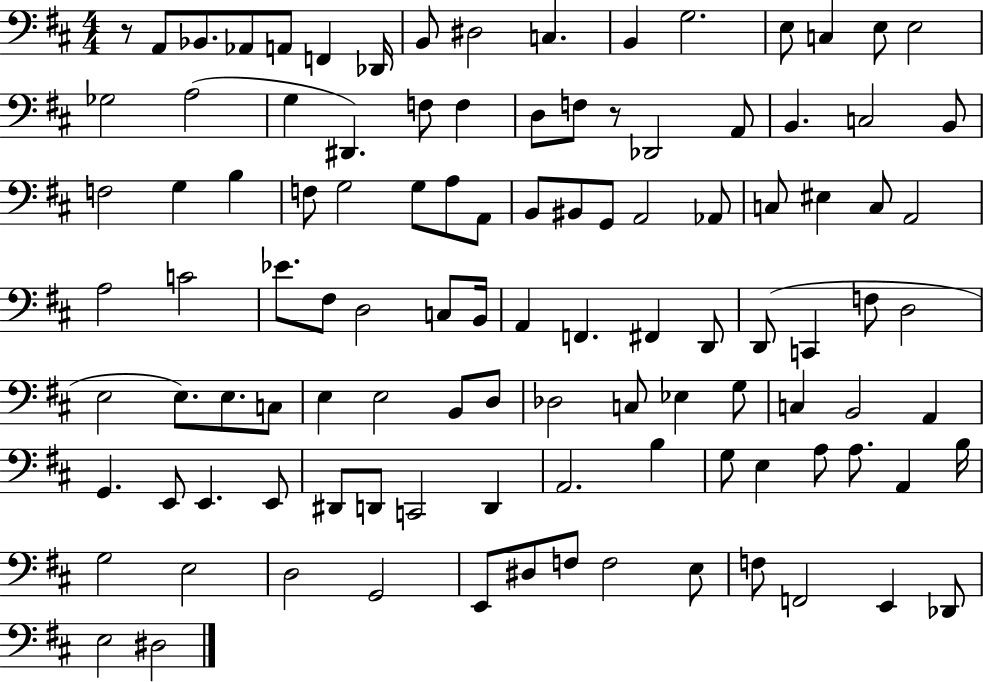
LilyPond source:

{
  \clef bass
  \numericTimeSignature
  \time 4/4
  \key d \major
  r8 a,8 bes,8. aes,8 a,8 f,4 des,16 | b,8 dis2 c4. | b,4 g2. | e8 c4 e8 e2 | \break ges2 a2( | g4 dis,4.) f8 f4 | d8 f8 r8 des,2 a,8 | b,4. c2 b,8 | \break f2 g4 b4 | f8 g2 g8 a8 a,8 | b,8 bis,8 g,8 a,2 aes,8 | c8 eis4 c8 a,2 | \break a2 c'2 | ees'8. fis8 d2 c8 b,16 | a,4 f,4. fis,4 d,8 | d,8( c,4 f8 d2 | \break e2 e8.) e8. c8 | e4 e2 b,8 d8 | des2 c8 ees4 g8 | c4 b,2 a,4 | \break g,4. e,8 e,4. e,8 | dis,8 d,8 c,2 d,4 | a,2. b4 | g8 e4 a8 a8. a,4 b16 | \break g2 e2 | d2 g,2 | e,8 dis8 f8 f2 e8 | f8 f,2 e,4 des,8 | \break e2 dis2 | \bar "|."
}